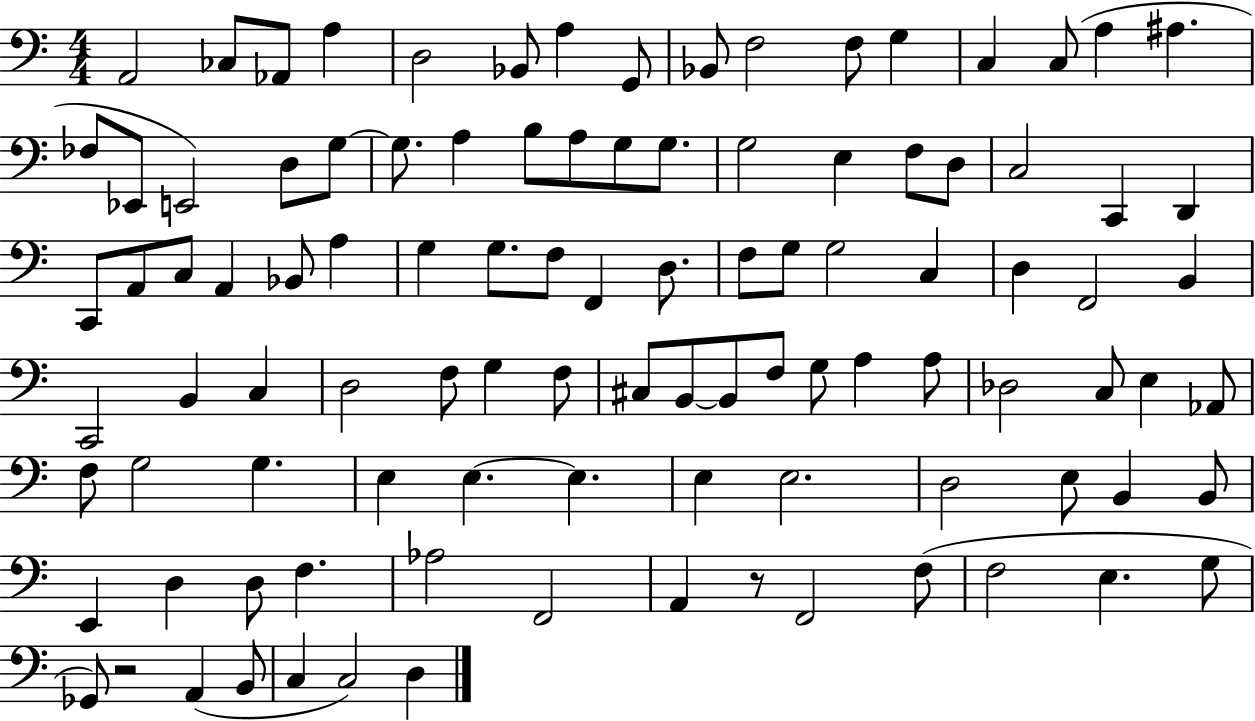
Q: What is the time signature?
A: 4/4